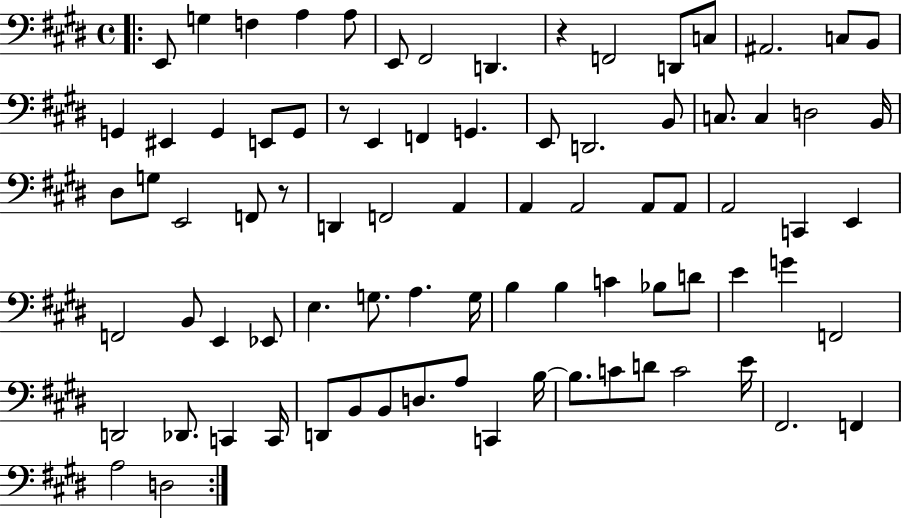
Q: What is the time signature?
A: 4/4